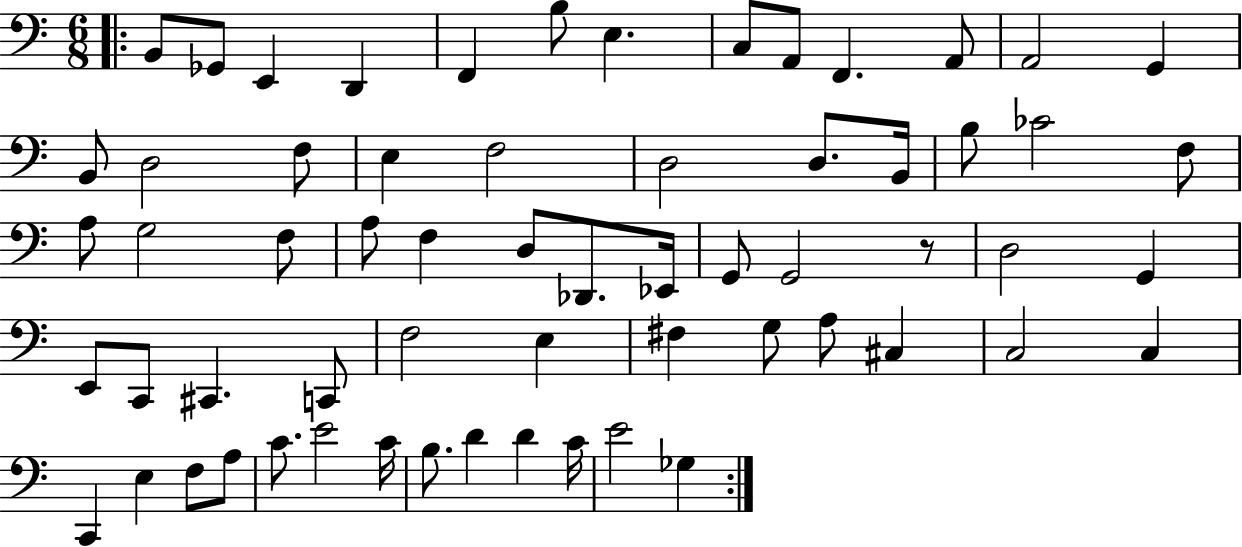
B2/e Gb2/e E2/q D2/q F2/q B3/e E3/q. C3/e A2/e F2/q. A2/e A2/h G2/q B2/e D3/h F3/e E3/q F3/h D3/h D3/e. B2/s B3/e Cb4/h F3/e A3/e G3/h F3/e A3/e F3/q D3/e Db2/e. Eb2/s G2/e G2/h R/e D3/h G2/q E2/e C2/e C#2/q. C2/e F3/h E3/q F#3/q G3/e A3/e C#3/q C3/h C3/q C2/q E3/q F3/e A3/e C4/e. E4/h C4/s B3/e. D4/q D4/q C4/s E4/h Gb3/q